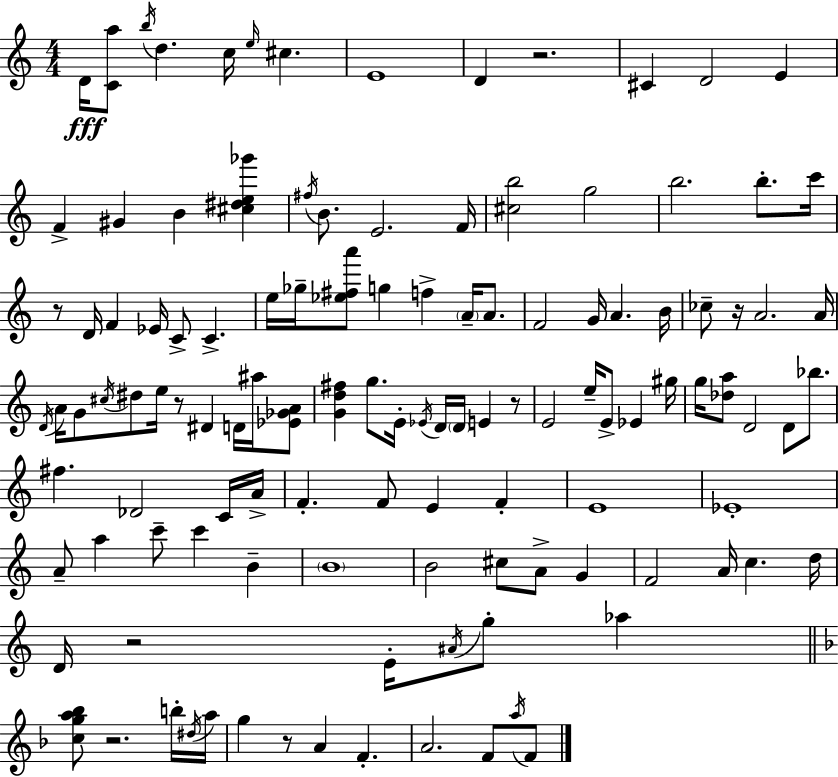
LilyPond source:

{
  \clef treble
  \numericTimeSignature
  \time 4/4
  \key a \minor
  d'16\fff <c' a''>8 \acciaccatura { b''16 } d''4. c''16 \grace { e''16 } cis''4. | e'1 | d'4 r2. | cis'4 d'2 e'4 | \break f'4-> gis'4 b'4 <cis'' dis'' e'' ges'''>4 | \acciaccatura { fis''16 } b'8. e'2. f'16 | <cis'' b''>2 g''2 | b''2. b''8.-. c'''16 | \break r8 d'16 f'4 ees'16 c'8-> c'4.-> | e''16 ges''16-- <ees'' fis'' a'''>8 g''4 f''4-> \parenthesize a'16-- a'8. | f'2 g'16 a'4. b'16 | ces''8-- r16 a'2. a'16 | \break \acciaccatura { d'16 } a'16 g'8 \acciaccatura { cis''16 } dis''8 e''16 r8 dis'4 d'16 ais''16 <ees' ges' a'>8 | <g' d'' fis''>4 g''8. e'16-. \acciaccatura { ees'16 } d'16 \parenthesize d'16 e'4 r8 | e'2 e''16-- e'8-> ees'4 gis''16 | g''16 <des'' a''>8 d'2 d'8 bes''8. | \break fis''4. des'2 c'16 a'16-> | f'4.-. f'8 e'4 f'4-. | e'1 | ees'1-. | \break a'8-- a''4 c'''8-- c'''4 b'4-- | \parenthesize b'1 | b'2 cis''8 a'8-> g'4 | f'2 a'16 c''4. d''16 | \break d'16 r2 e'16-. \acciaccatura { ais'16 } g''8-. aes''4 | \bar "||" \break \key f \major <c'' g'' a'' bes''>8 r2. b''16-. \acciaccatura { dis''16 } a''16 | g''4 r8 a'4 f'4.-. | a'2. f'8 \acciaccatura { a''16 } f'8 | \bar "|."
}